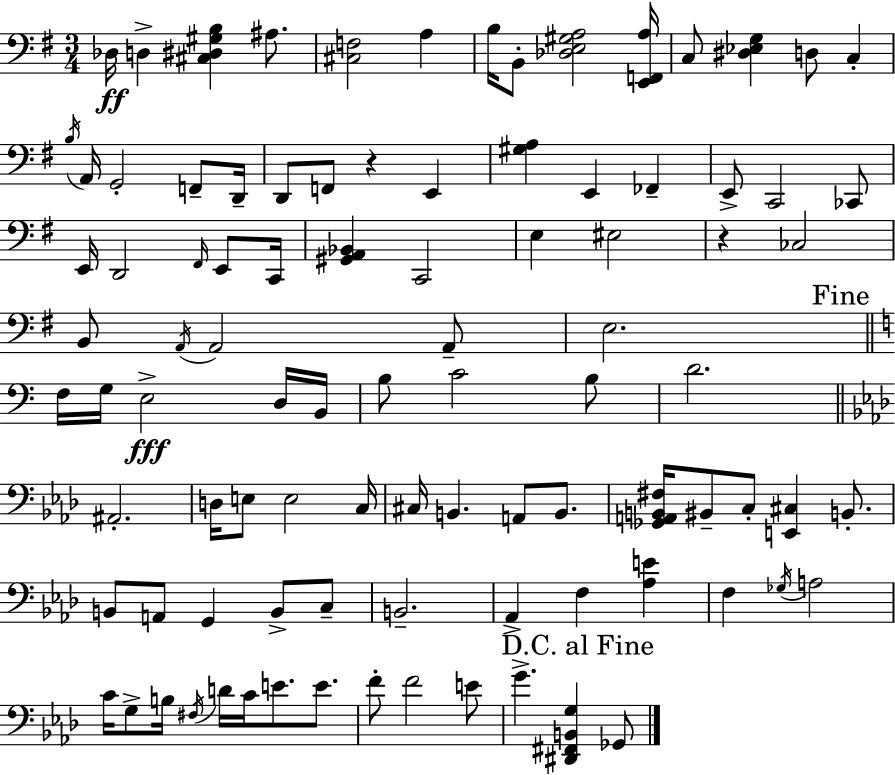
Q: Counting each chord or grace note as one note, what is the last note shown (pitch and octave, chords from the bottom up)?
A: Gb2